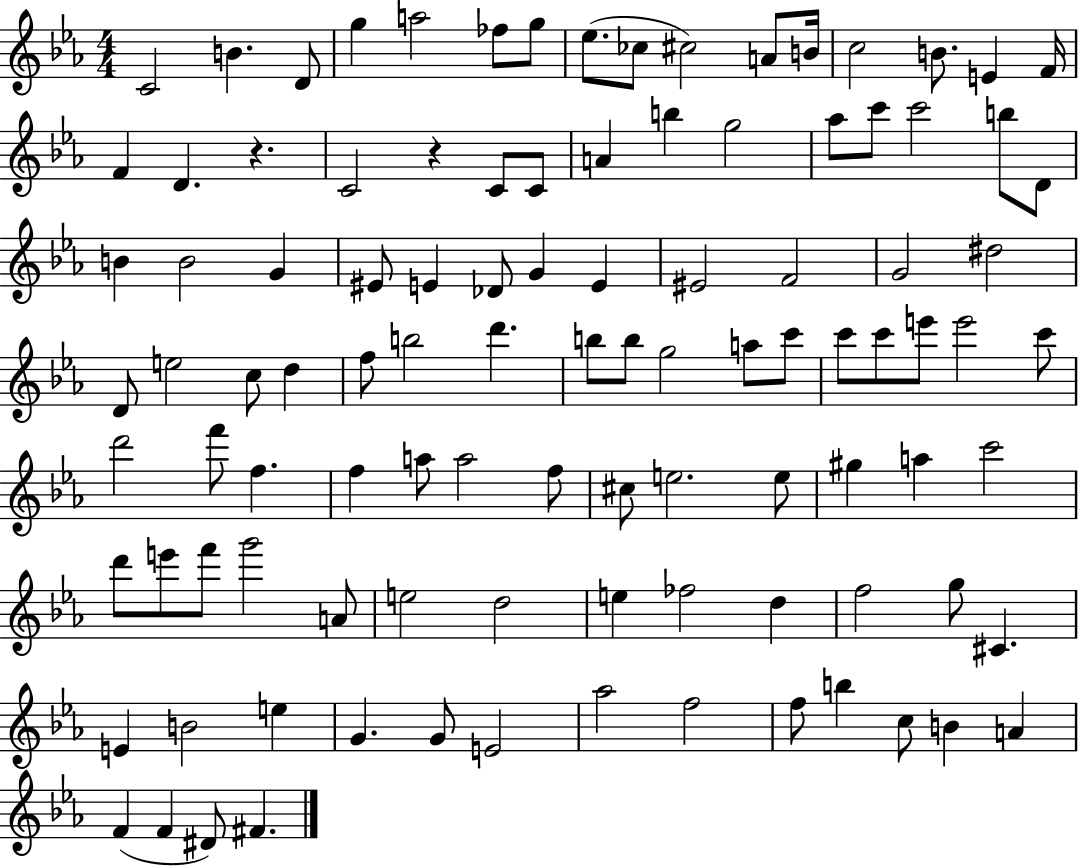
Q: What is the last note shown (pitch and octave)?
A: F#4